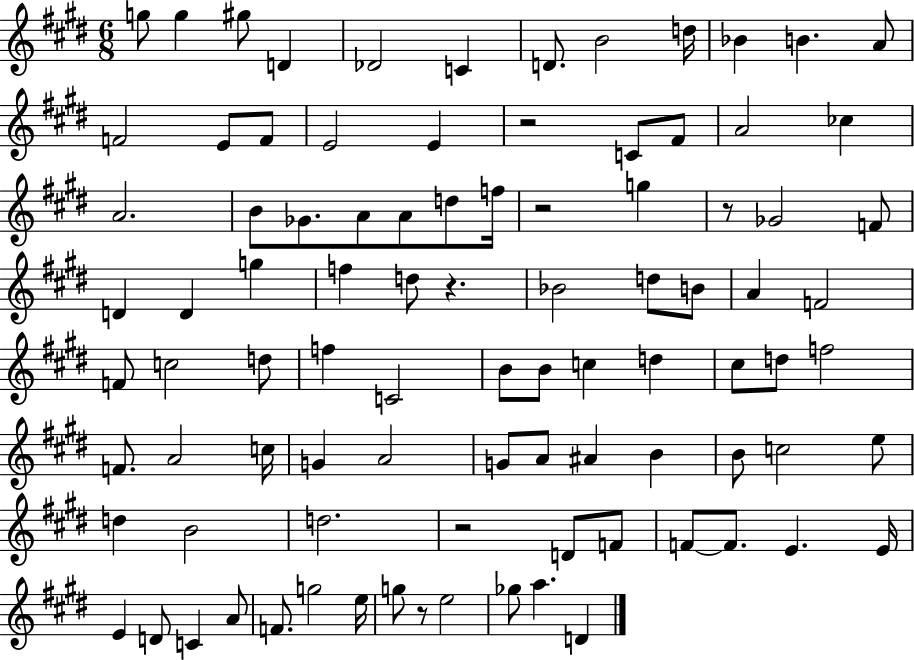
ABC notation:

X:1
T:
M:6/8
L:1/8
K:E
=g =g2 ^g =D2 | _D4 =C2 | =D3/2 B4 =d/2 | _B2 =B3 A |
=F4 E =F | E4 E2 | z4 =C F | A4 _c2 |
A6 | B _G3/2 A A =d =f/2 | z4 =g2 | z _G4 =F |
=D2 =D2 =g2 | =f2 =d z3 | _B4 =d =B | A2 =F4 |
=F =c4 =d | =f2 =C4 | B B =c2 =d2 | c =d =f4 |
=F3/2 A4 =c/2 | =G2 A4 | =G A ^A2 B2 | B =c4 e |
=d2 B4 | =d6 | z4 =D =F | =F- =F3/2 E3 E/2 |
E2 =D =C2 A | =F3/2 =g4 e/2 | =g z e4 | _g a3 =D2 |]